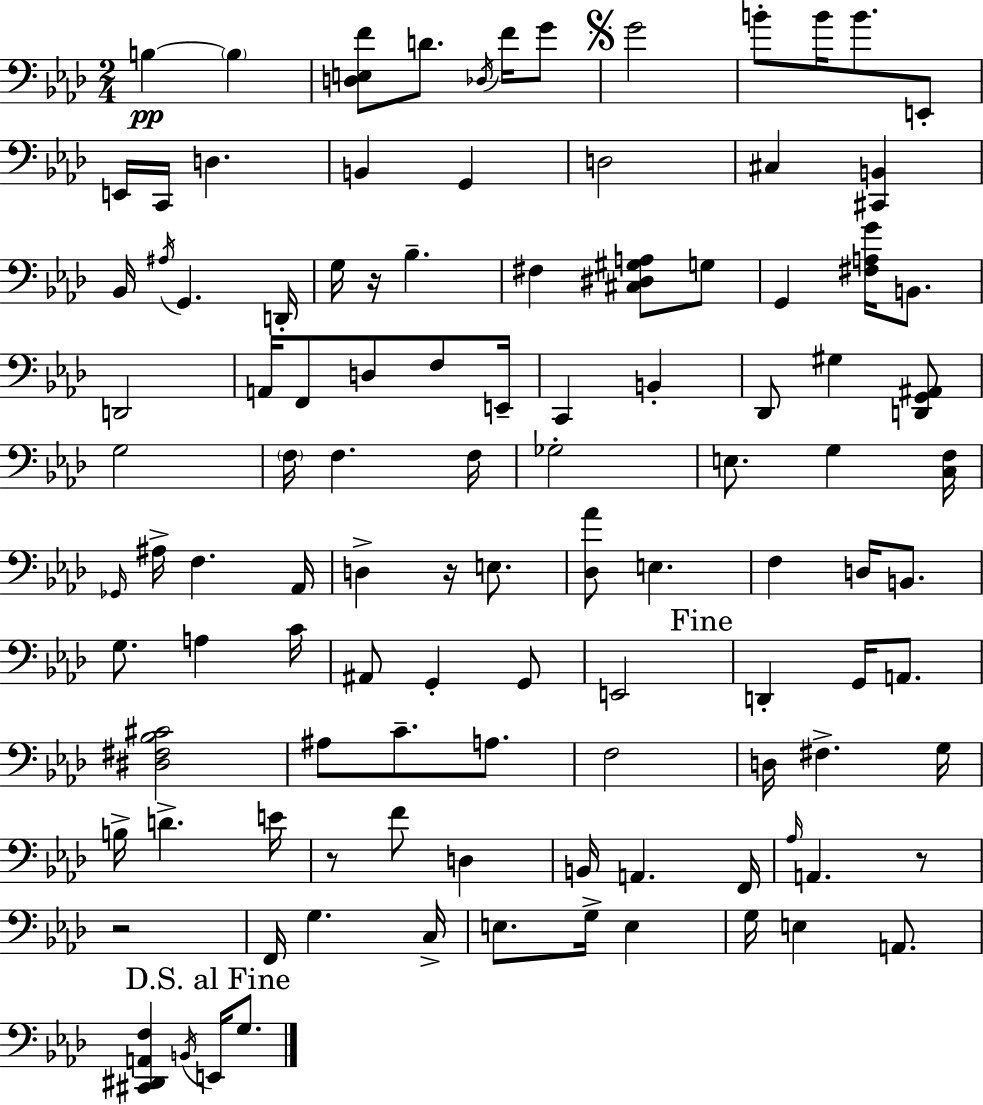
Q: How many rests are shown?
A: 5